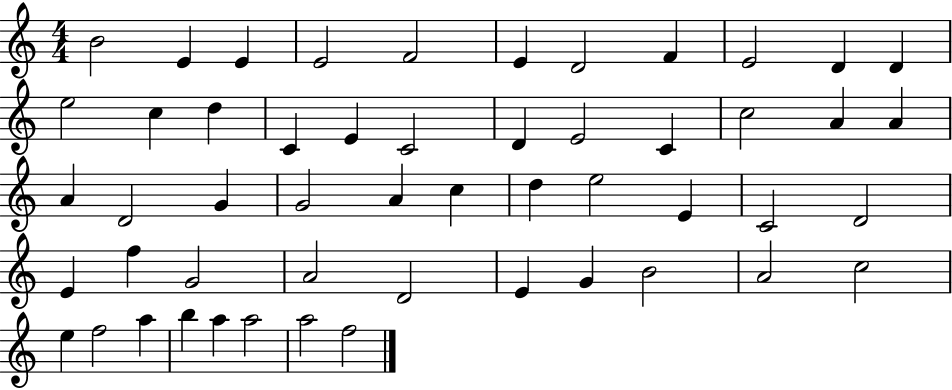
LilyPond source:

{
  \clef treble
  \numericTimeSignature
  \time 4/4
  \key c \major
  b'2 e'4 e'4 | e'2 f'2 | e'4 d'2 f'4 | e'2 d'4 d'4 | \break e''2 c''4 d''4 | c'4 e'4 c'2 | d'4 e'2 c'4 | c''2 a'4 a'4 | \break a'4 d'2 g'4 | g'2 a'4 c''4 | d''4 e''2 e'4 | c'2 d'2 | \break e'4 f''4 g'2 | a'2 d'2 | e'4 g'4 b'2 | a'2 c''2 | \break e''4 f''2 a''4 | b''4 a''4 a''2 | a''2 f''2 | \bar "|."
}